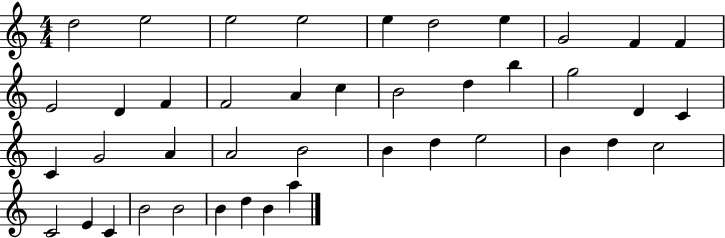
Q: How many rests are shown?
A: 0